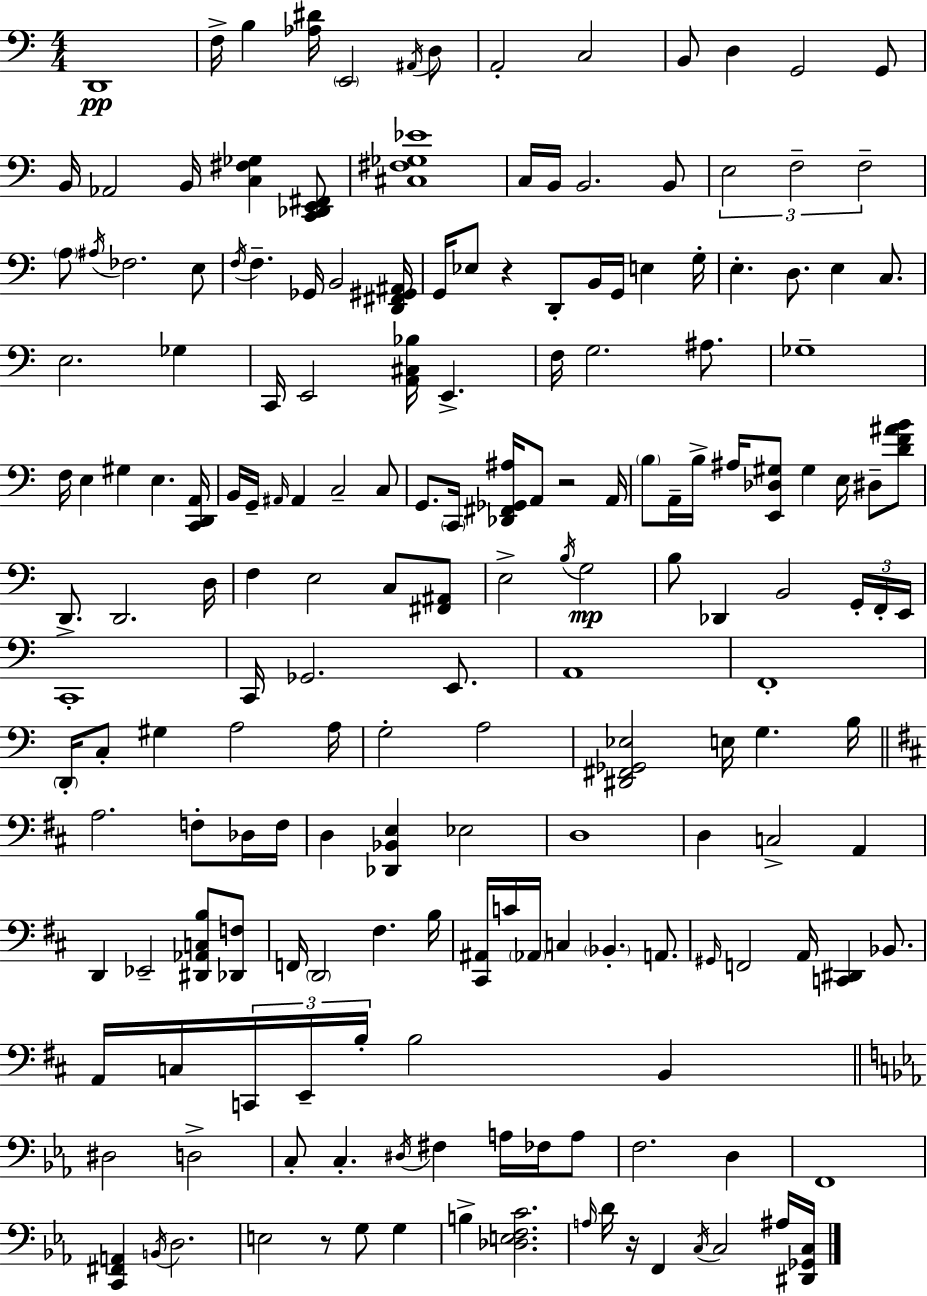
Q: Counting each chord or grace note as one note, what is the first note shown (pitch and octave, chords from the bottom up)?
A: D2